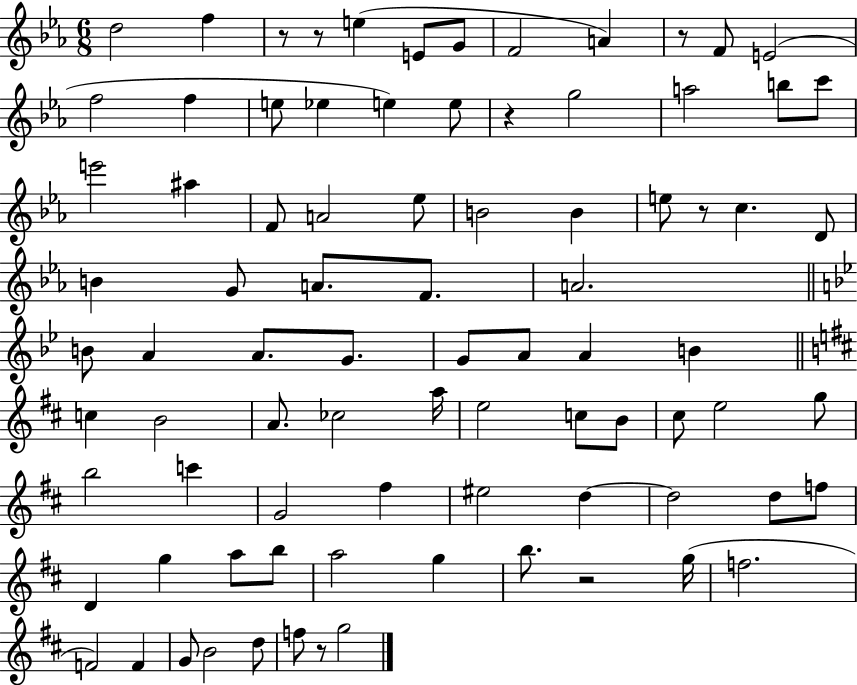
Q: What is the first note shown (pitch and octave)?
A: D5